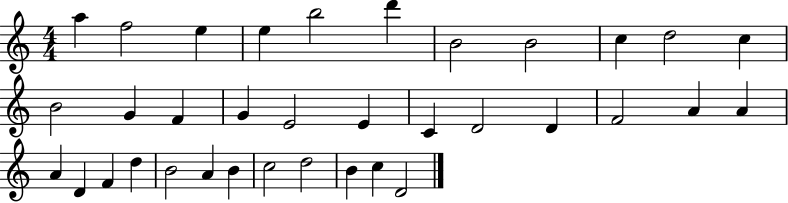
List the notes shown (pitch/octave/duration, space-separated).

A5/q F5/h E5/q E5/q B5/h D6/q B4/h B4/h C5/q D5/h C5/q B4/h G4/q F4/q G4/q E4/h E4/q C4/q D4/h D4/q F4/h A4/q A4/q A4/q D4/q F4/q D5/q B4/h A4/q B4/q C5/h D5/h B4/q C5/q D4/h